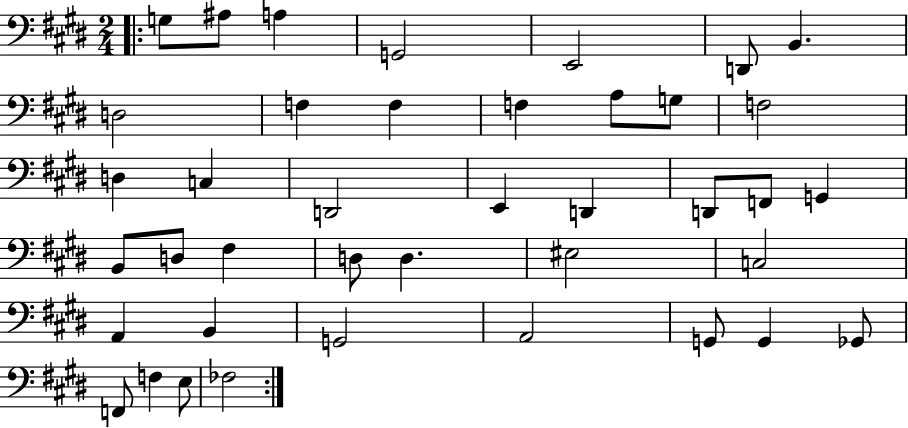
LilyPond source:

{
  \clef bass
  \numericTimeSignature
  \time 2/4
  \key e \major
  \repeat volta 2 { \bar ".|:" g8 ais8 a4 | g,2 | e,2 | d,8 b,4. | \break d2 | f4 f4 | f4 a8 g8 | f2 | \break d4 c4 | d,2 | e,4 d,4 | d,8 f,8 g,4 | \break b,8 d8 fis4 | d8 d4. | eis2 | c2 | \break a,4 b,4 | g,2 | a,2 | g,8 g,4 ges,8 | \break f,8 f4 e8 | fes2 | }
}